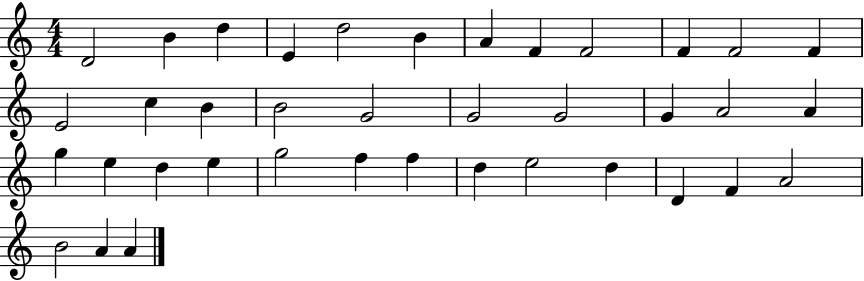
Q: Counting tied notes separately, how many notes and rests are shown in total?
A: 38